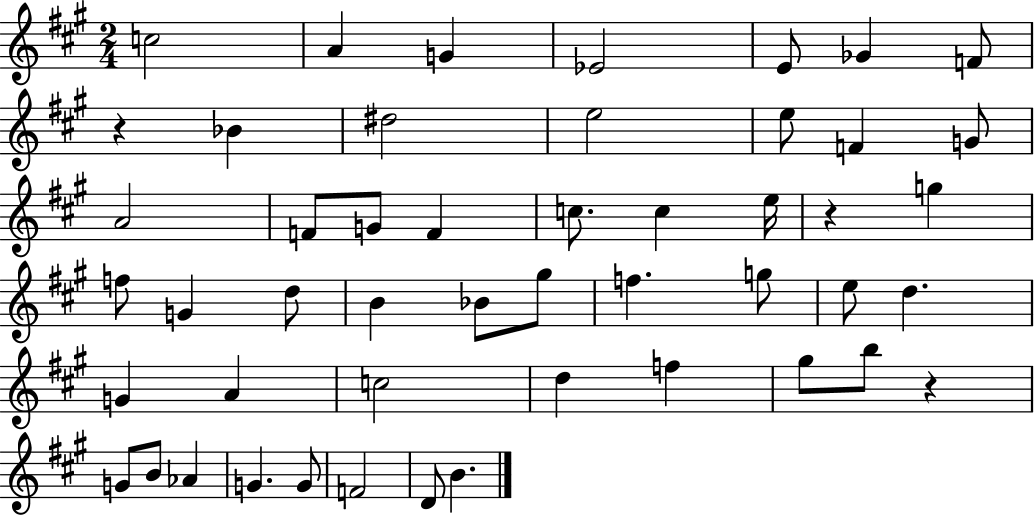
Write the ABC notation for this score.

X:1
T:
M:2/4
L:1/8
K:A
=c4 | A2 =G2 | _E4 | E _G2 =F |
z2 _B2 | ^d4 | e4 | e =F2 =G |
A4 | =F =G =F2 | =c3/2 =c2 e/2 | z2 =g2 |
=f =G2 d | B2 _B g | =f3 =g | e d3 |
=G2 A2 | =c4 | d2 =f2 | g b z2 |
=G B _A2 | =G3 =G | =F4 | D B3 |]